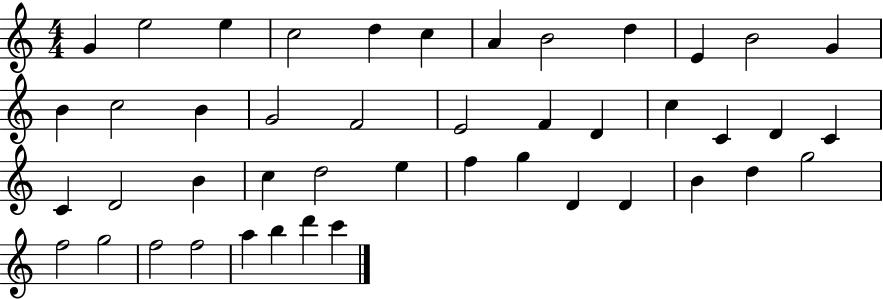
{
  \clef treble
  \numericTimeSignature
  \time 4/4
  \key c \major
  g'4 e''2 e''4 | c''2 d''4 c''4 | a'4 b'2 d''4 | e'4 b'2 g'4 | \break b'4 c''2 b'4 | g'2 f'2 | e'2 f'4 d'4 | c''4 c'4 d'4 c'4 | \break c'4 d'2 b'4 | c''4 d''2 e''4 | f''4 g''4 d'4 d'4 | b'4 d''4 g''2 | \break f''2 g''2 | f''2 f''2 | a''4 b''4 d'''4 c'''4 | \bar "|."
}